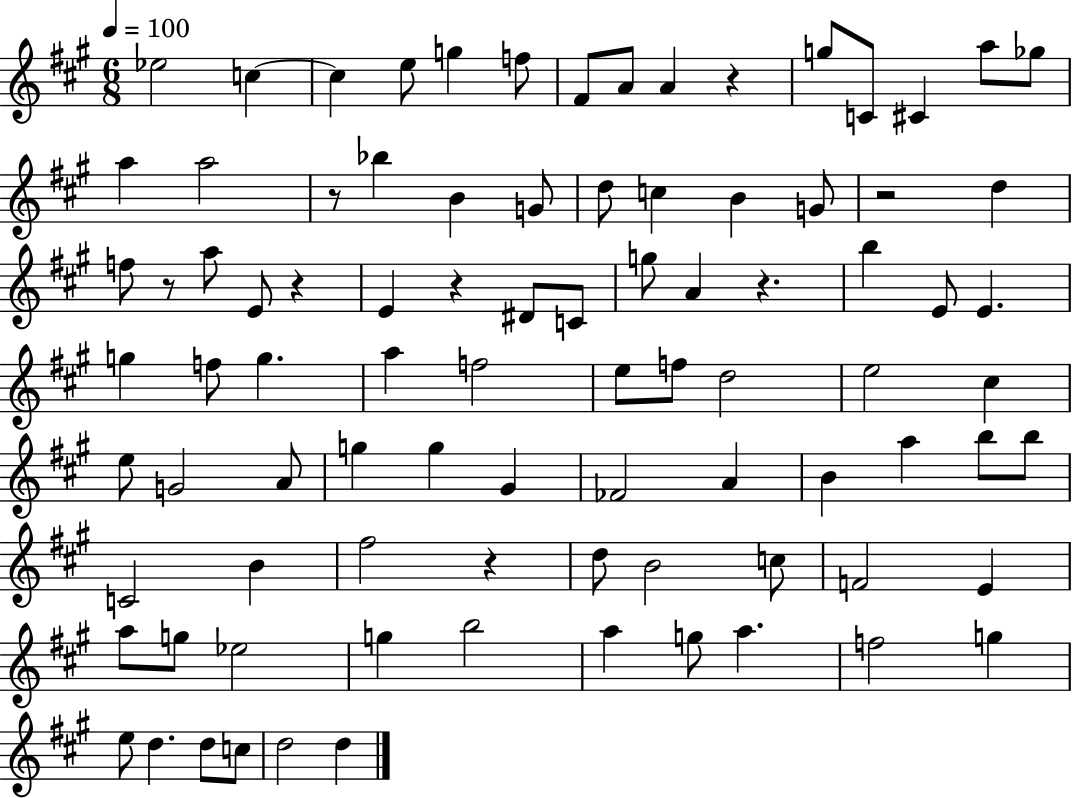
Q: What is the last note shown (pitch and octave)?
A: D5